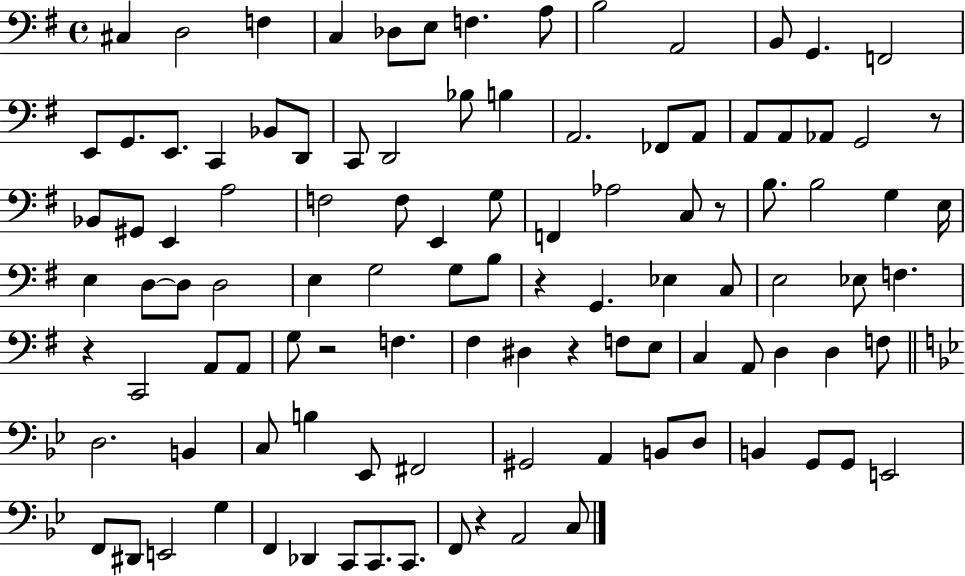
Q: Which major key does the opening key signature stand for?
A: G major